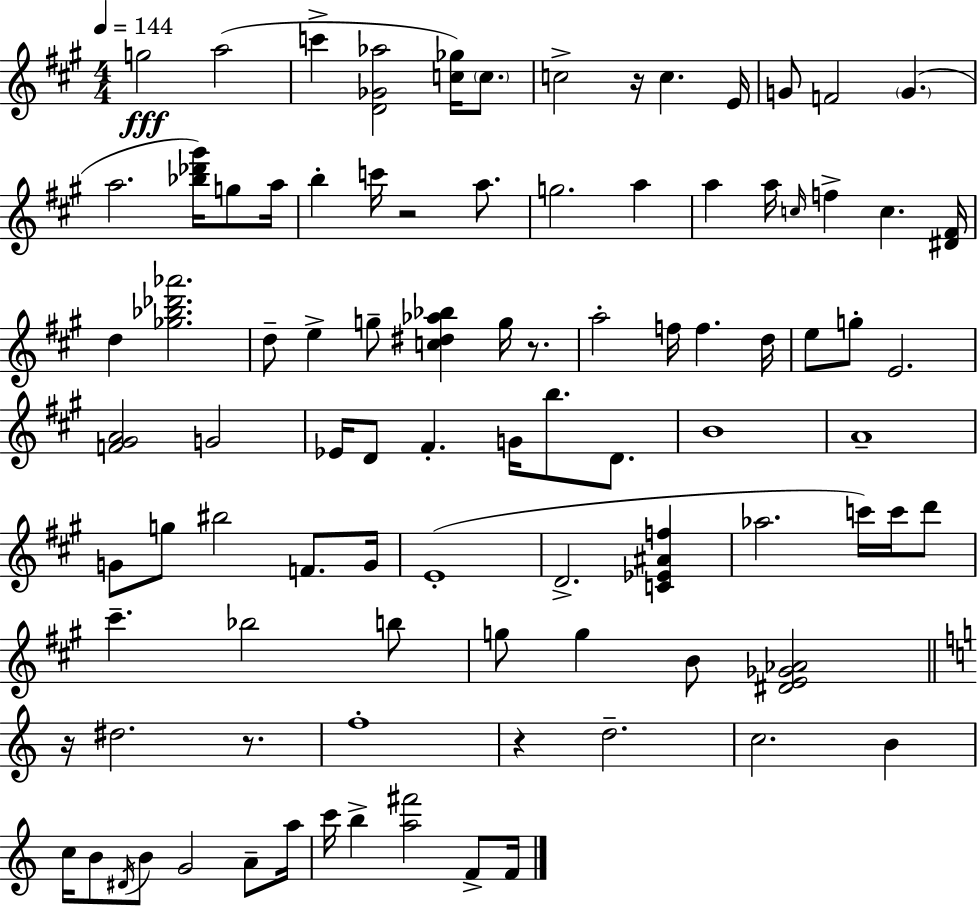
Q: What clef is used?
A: treble